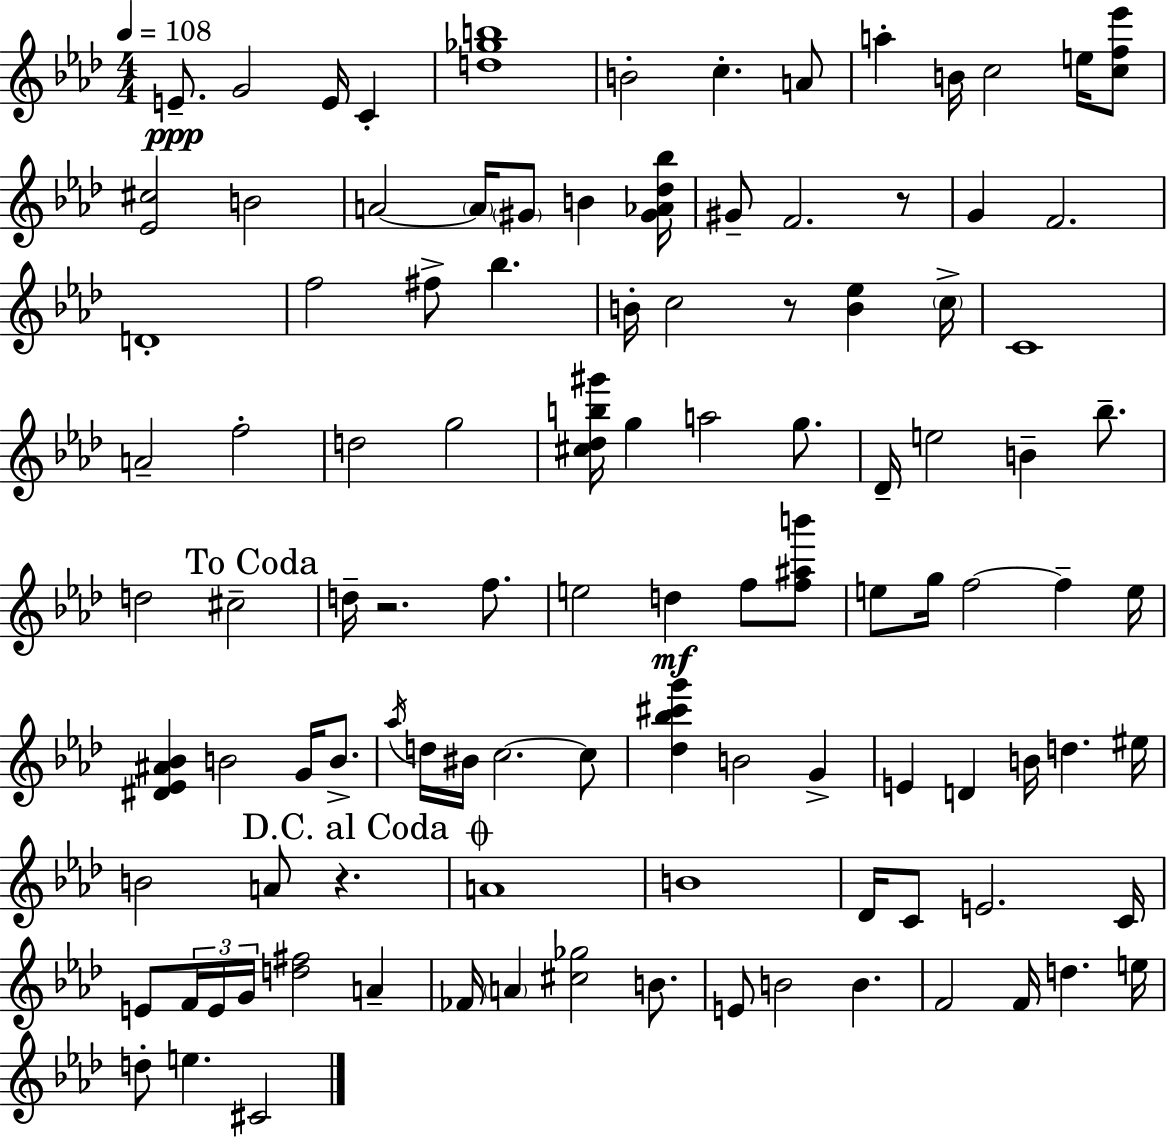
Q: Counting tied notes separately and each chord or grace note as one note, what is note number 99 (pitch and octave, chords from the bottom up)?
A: D5